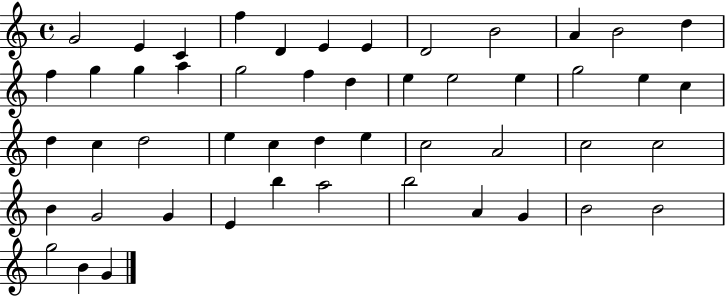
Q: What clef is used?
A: treble